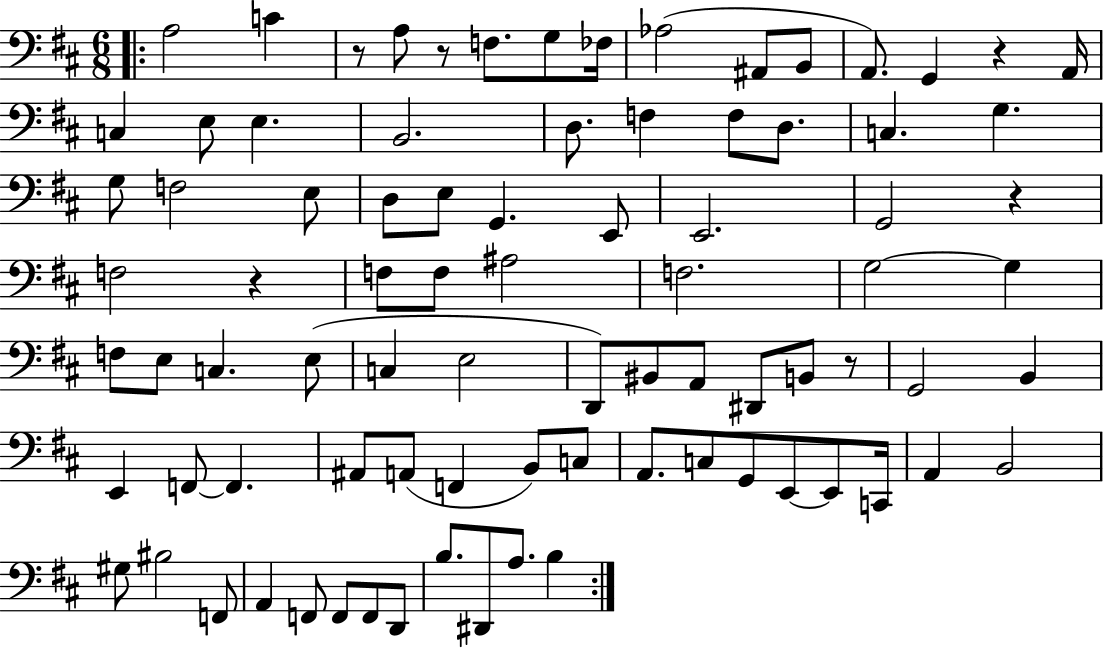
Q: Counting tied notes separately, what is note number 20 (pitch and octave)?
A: D3